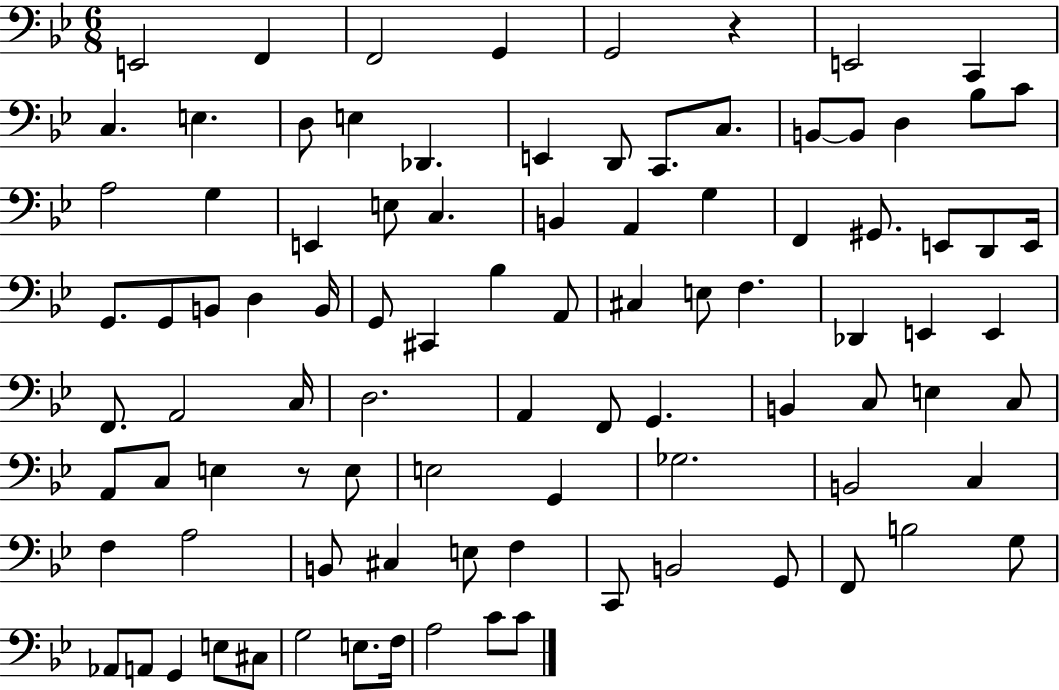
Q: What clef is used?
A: bass